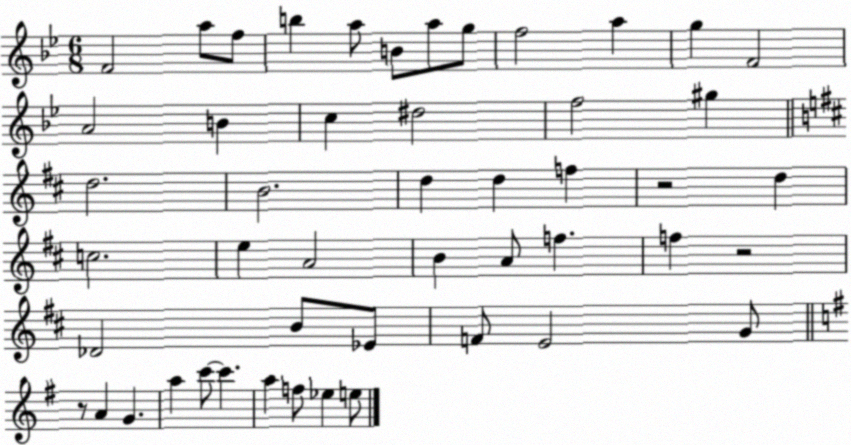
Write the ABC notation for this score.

X:1
T:
M:6/8
L:1/8
K:Bb
F4 a f | =b2 a =B a g | f4 a2 | g2 F4 |
A4 =B2 | c2 ^d4 | f4 ^g2 ||
K:Bm
d6 | B6 | d2 d2 =f2 | z4 d2 |
=c6 | e2 A4 | B2 A =f3 | =f2 z4 |
_D4 B _E | =F E4 G ||
K:G
z A2 G3 | a2 c'- c'3 | a2 =f _e2 =e |]